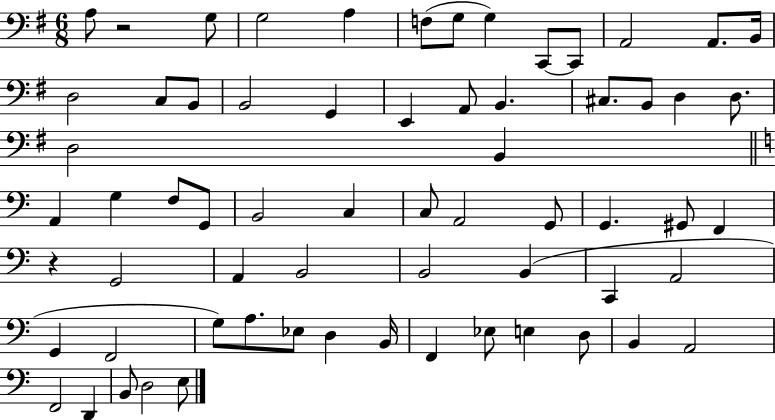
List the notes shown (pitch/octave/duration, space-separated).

A3/e R/h G3/e G3/h A3/q F3/e G3/e G3/q C2/e C2/e A2/h A2/e. B2/s D3/h C3/e B2/e B2/h G2/q E2/q A2/e B2/q. C#3/e. B2/e D3/q D3/e. D3/h B2/q A2/q G3/q F3/e G2/e B2/h C3/q C3/e A2/h G2/e G2/q. G#2/e F2/q R/q G2/h A2/q B2/h B2/h B2/q C2/q A2/h G2/q F2/h G3/e A3/e. Eb3/e D3/q B2/s F2/q Eb3/e E3/q D3/e B2/q A2/h F2/h D2/q B2/e D3/h E3/e